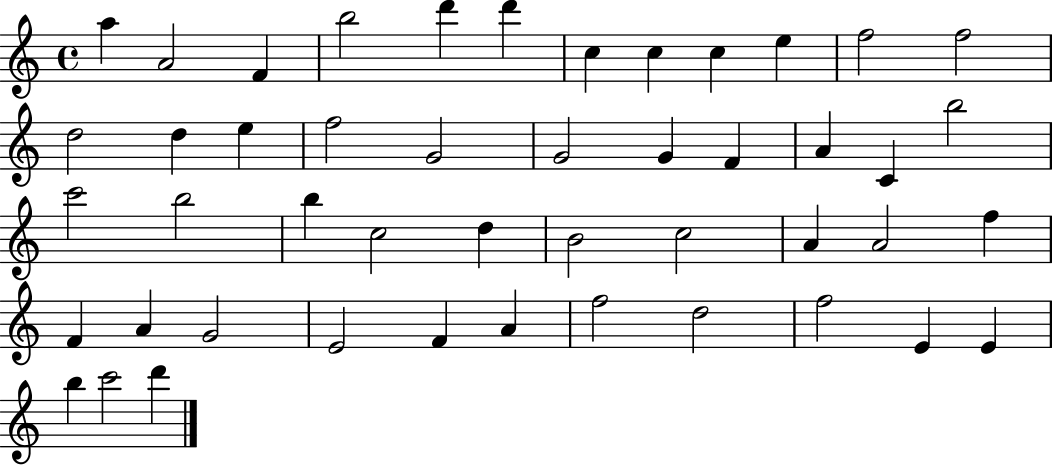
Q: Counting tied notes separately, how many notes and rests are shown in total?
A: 47